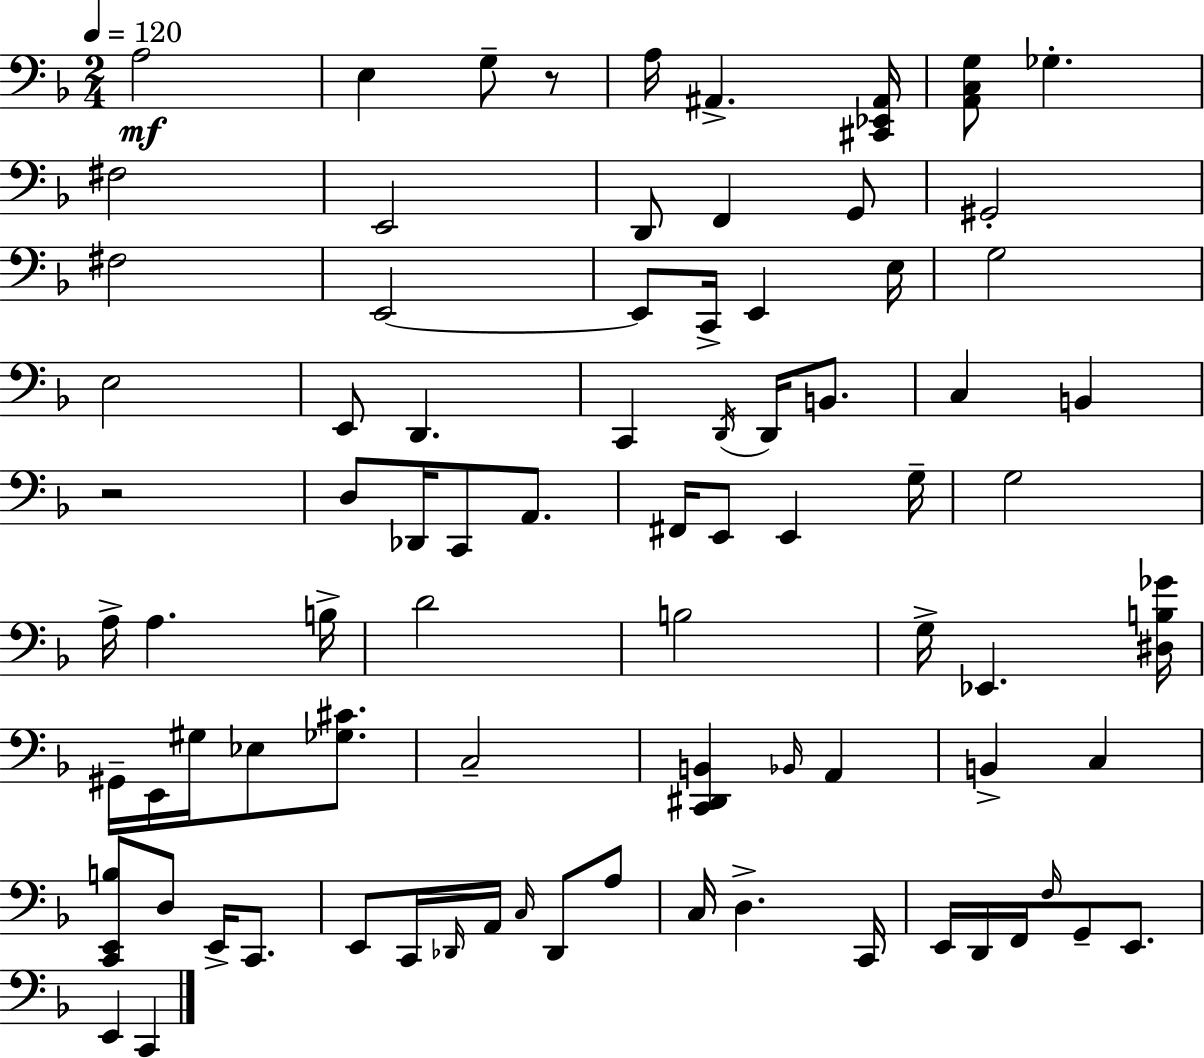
A3/h E3/q G3/e R/e A3/s A#2/q. [C#2,Eb2,A#2]/s [A2,C3,G3]/e Gb3/q. F#3/h E2/h D2/e F2/q G2/e G#2/h F#3/h E2/h E2/e C2/s E2/q E3/s G3/h E3/h E2/e D2/q. C2/q {D2/s} D2/s B2/e. C3/q B2/q R/h D3/e Db2/s C2/e A2/e. F#2/s E2/e E2/q G3/s G3/h A3/s A3/q. B3/s D4/h B3/h G3/s Eb2/q. [D#3,B3,Gb4]/s G#2/s E2/s G#3/s Eb3/e [Gb3,C#4]/e. C3/h [C2,D#2,B2]/q {Bb2/s} A2/q B2/q C3/q [C2,E2,B3]/e D3/e E2/s C2/e. E2/e C2/s {Db2/s} A2/s {C3/s} Db2/e A3/e C3/s D3/q. C2/s E2/s D2/s F2/s {F3/s} G2/e E2/e. E2/q C2/q